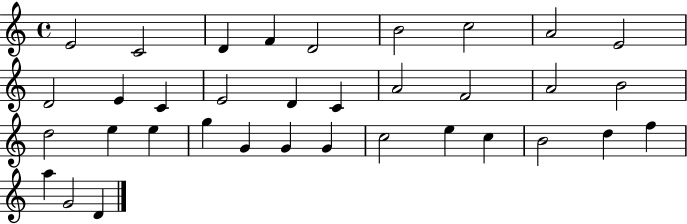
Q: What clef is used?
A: treble